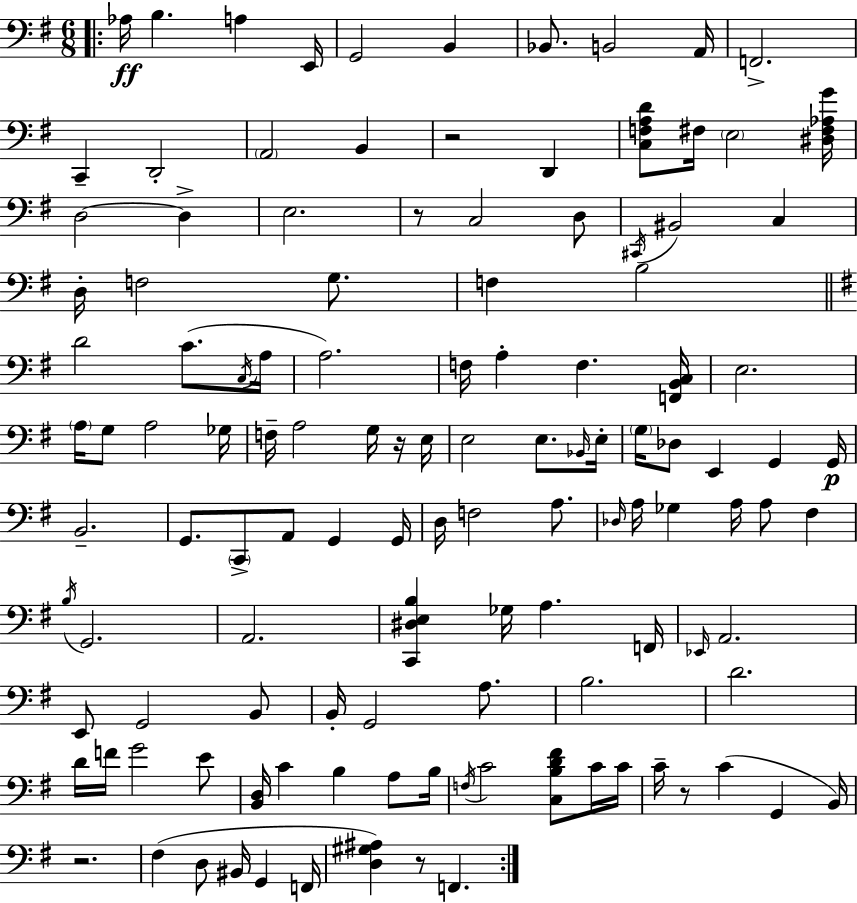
Ab3/s B3/q. A3/q E2/s G2/h B2/q Bb2/e. B2/h A2/s F2/h. C2/q D2/h A2/h B2/q R/h D2/q [C3,F3,A3,D4]/e F#3/s E3/h [D#3,F#3,Ab3,G4]/s D3/h D3/q E3/h. R/e C3/h D3/e {C#2/s} B#2/h C3/q D3/s F3/h G3/e. F3/q B3/h D4/h C4/e. {C3/s} A3/s A3/h. F3/s A3/q F3/q. [F2,B2,C3]/s E3/h. A3/s G3/e A3/h Gb3/s F3/s A3/h G3/s R/s E3/s E3/h E3/e. {Bb2/s} E3/s G3/s Db3/e E2/q G2/q G2/s B2/h. G2/e. C2/e A2/e G2/q G2/s D3/s F3/h A3/e. {Db3/s} A3/s Gb3/q A3/s A3/e F#3/q {B3/s} G2/h. A2/h. [C2,D#3,E3,B3]/q Gb3/s A3/q. F2/s {Eb2/s} A2/h. E2/e G2/h B2/e B2/s G2/h A3/e. B3/h. D4/h. D4/s F4/s G4/h E4/e [B2,D3]/s C4/q B3/q A3/e B3/s {F3/s} C4/h [C3,B3,D4,F#4]/e C4/s C4/s C4/s R/e C4/q G2/q B2/s R/h. F#3/q D3/e B#2/s G2/q F2/s [D3,G#3,A#3]/q R/e F2/q.